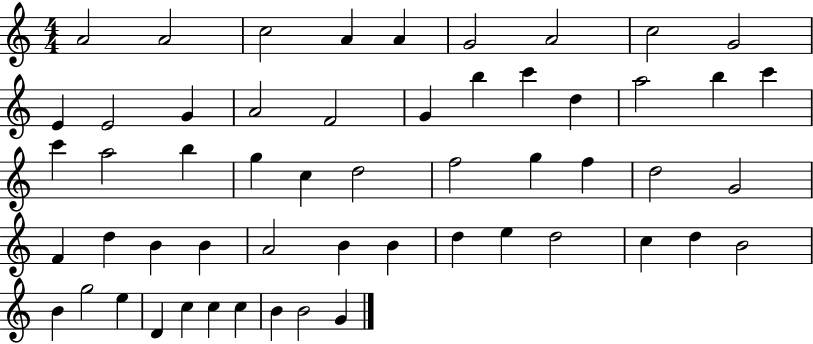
A4/h A4/h C5/h A4/q A4/q G4/h A4/h C5/h G4/h E4/q E4/h G4/q A4/h F4/h G4/q B5/q C6/q D5/q A5/h B5/q C6/q C6/q A5/h B5/q G5/q C5/q D5/h F5/h G5/q F5/q D5/h G4/h F4/q D5/q B4/q B4/q A4/h B4/q B4/q D5/q E5/q D5/h C5/q D5/q B4/h B4/q G5/h E5/q D4/q C5/q C5/q C5/q B4/q B4/h G4/q